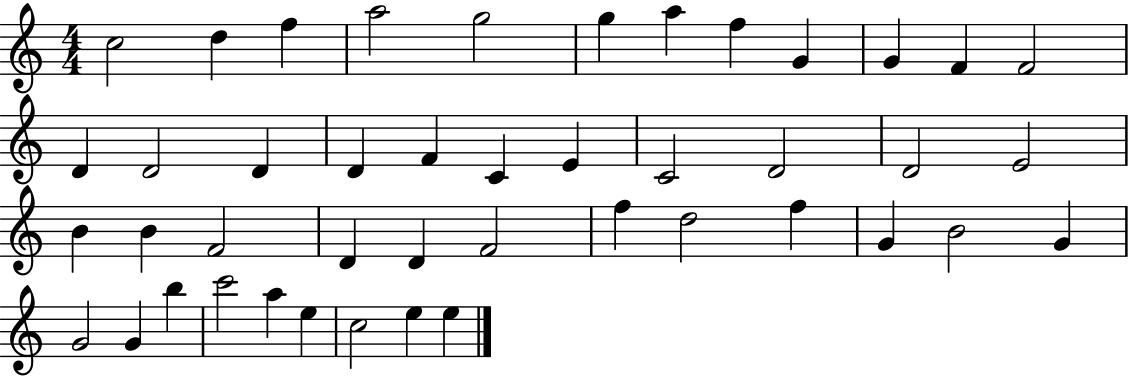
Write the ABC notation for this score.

X:1
T:
M:4/4
L:1/8
K:C
c4 d2 f2 | a4 g4 | g2 a2 f2 G2 | G2 F2 F4 |
D2 D4 D2 | D2 F2 C2 E2 | C4 D4 | D4 E4 |
B2 B2 F4 | D2 D2 F4 | f2 d4 f2 | G2 B4 G2 |
G4 G2 b2 | c'4 a2 e2 | c4 e2 e2 |]